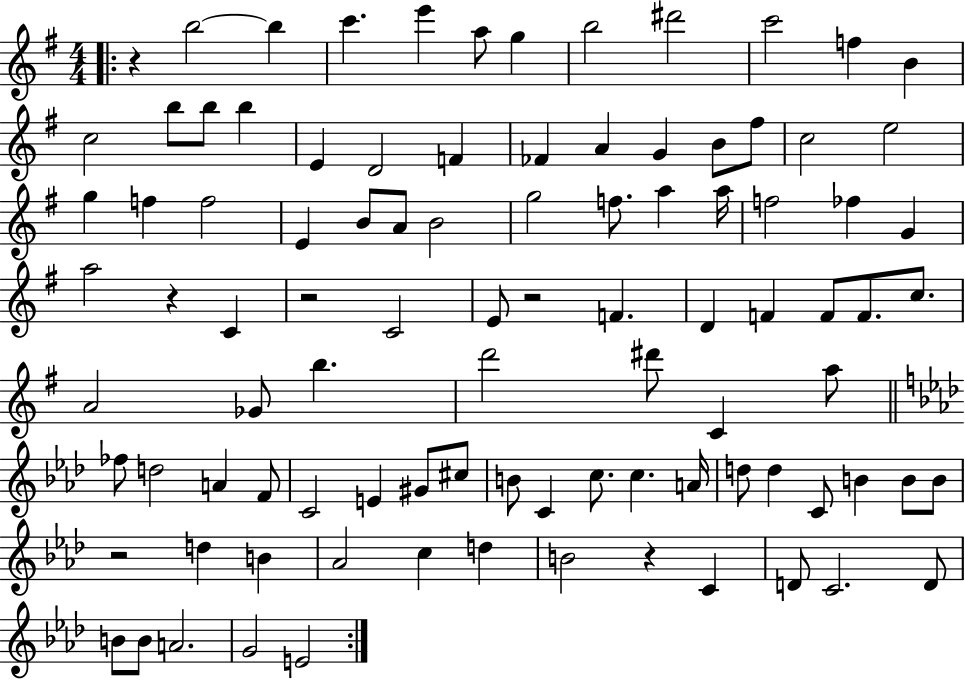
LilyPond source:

{
  \clef treble
  \numericTimeSignature
  \time 4/4
  \key g \major
  \repeat volta 2 { \bar ".|:" r4 b''2~ b''4 | c'''4. e'''4 a''8 g''4 | b''2 dis'''2 | c'''2 f''4 b'4 | \break c''2 b''8 b''8 b''4 | e'4 d'2 f'4 | fes'4 a'4 g'4 b'8 fis''8 | c''2 e''2 | \break g''4 f''4 f''2 | e'4 b'8 a'8 b'2 | g''2 f''8. a''4 a''16 | f''2 fes''4 g'4 | \break a''2 r4 c'4 | r2 c'2 | e'8 r2 f'4. | d'4 f'4 f'8 f'8. c''8. | \break a'2 ges'8 b''4. | d'''2 dis'''8 c'4 a''8 | \bar "||" \break \key f \minor fes''8 d''2 a'4 f'8 | c'2 e'4 gis'8 cis''8 | b'8 c'4 c''8. c''4. a'16 | d''8 d''4 c'8 b'4 b'8 b'8 | \break r2 d''4 b'4 | aes'2 c''4 d''4 | b'2 r4 c'4 | d'8 c'2. d'8 | \break b'8 b'8 a'2. | g'2 e'2 | }
}